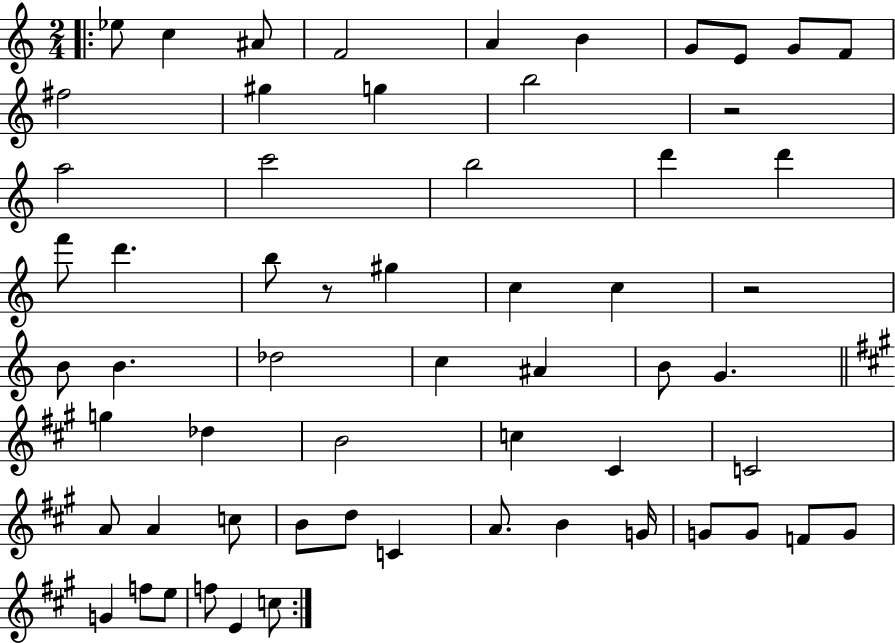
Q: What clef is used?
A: treble